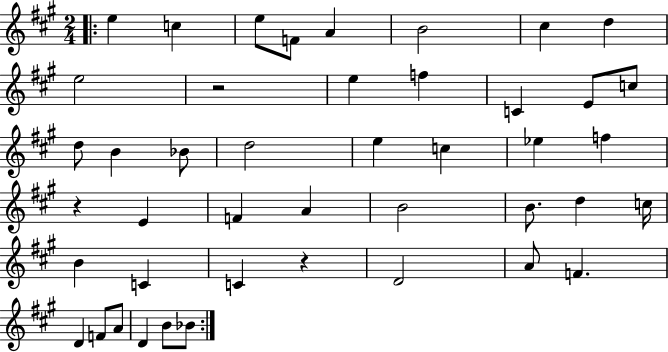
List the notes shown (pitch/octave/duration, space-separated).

E5/q C5/q E5/e F4/e A4/q B4/h C#5/q D5/q E5/h R/h E5/q F5/q C4/q E4/e C5/e D5/e B4/q Bb4/e D5/h E5/q C5/q Eb5/q F5/q R/q E4/q F4/q A4/q B4/h B4/e. D5/q C5/s B4/q C4/q C4/q R/q D4/h A4/e F4/q. D4/q F4/e A4/e D4/q B4/e Bb4/e